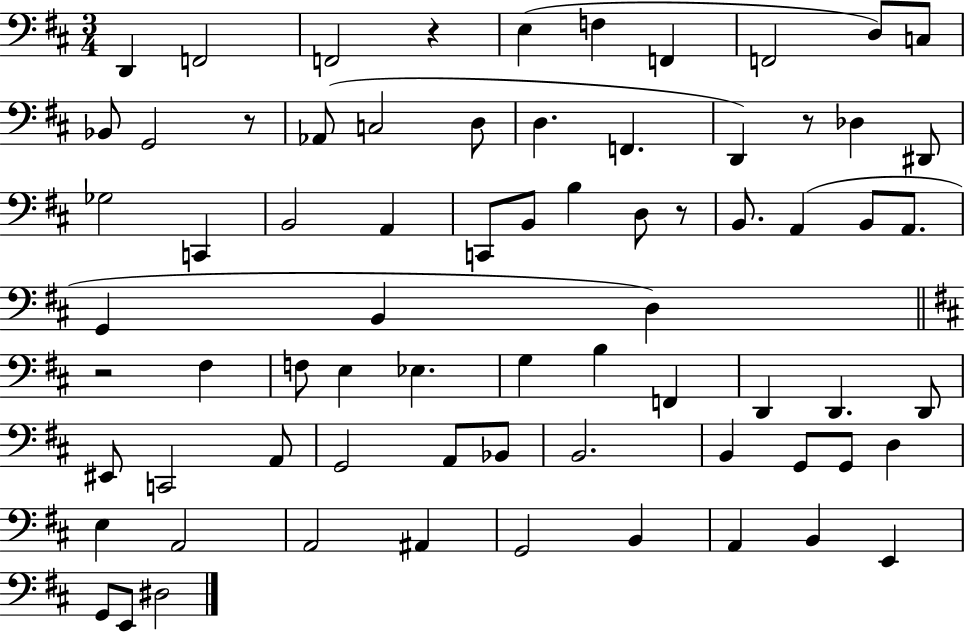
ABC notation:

X:1
T:
M:3/4
L:1/8
K:D clef=bass
D,,2 =F,,4 | =F,,4 z2 | (E,2 =F,2 =F,,2 | =F,,4 D,) =C, |
_B,, G,,4 z | (_A,, =C,4 D, | D,3 =F,,3 | D,,2) z _D,2 ^D,, |
_G,4 =C,,2 | B,,4 A,,2 | =C,, B,, B,2 D, z | B,,3/2 (A,,2 B,, A,,3/2 |
G,,2 B,,2 D,2) ||
K:Bm clef=bass
z4 F,2 | =F, E,2 _E,3 | G,2 B,2 =F,,2 | D,,2 D,,3 D,, |
^E,, =C,,4 A,, | G,,4 A,, _B,, | B,,6 | B,,2 G,, G,, D,2 |
E,2 A,,4 | A,,4 ^A,,2 | G,,4 B,,2 | A,,2 B,,2 E,,2 |
G,, E,, ^D,4 |]